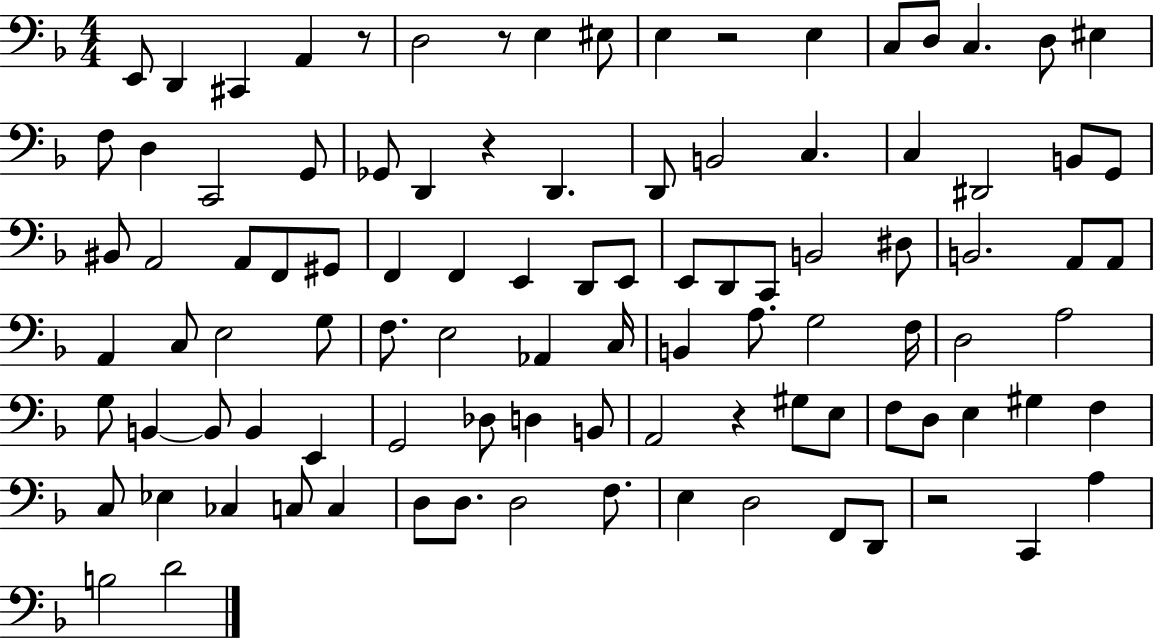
X:1
T:
M:4/4
L:1/8
K:F clef=bass
E,, D,,2 ^C,,2 A,,2 z | D,4 z E,2 ^E, | E,2 z4 E,2 | C, D, C,3 D, ^E,2 |
F, D,2 C,,4 G,, | _G,, D,,2 z2 D,,3 | D,, =B,,4 C,3 | C,2 ^D,,4 =B,, G,, |
^B,, A,,4 A,, F,, ^G,, | F,,2 F,,2 E,,2 D,, E,, | E,, D,, C,, =B,,4 ^D, | =B,,6 A,, A,, |
A,,2 C, E,4 G, | F,3/2 E,4 _A,,2 C,/2 | =B,,2 A,3/2 G,4 F,/2 | D,4 A,4 |
G, =B,,2- =B,, =B,,2 E,,2 | G,,4 _D, =D,2 =B,, | A,,4 z2 ^G, E, | F, D, E,2 ^G,2 F,2 |
C, _E,2 _C,2 =C, =C,2 | D, D,3/2 D,4 F,3/2 | E,2 D,4 F,, D,, | z4 C,,2 A,2 |
=B,4 D4 |]